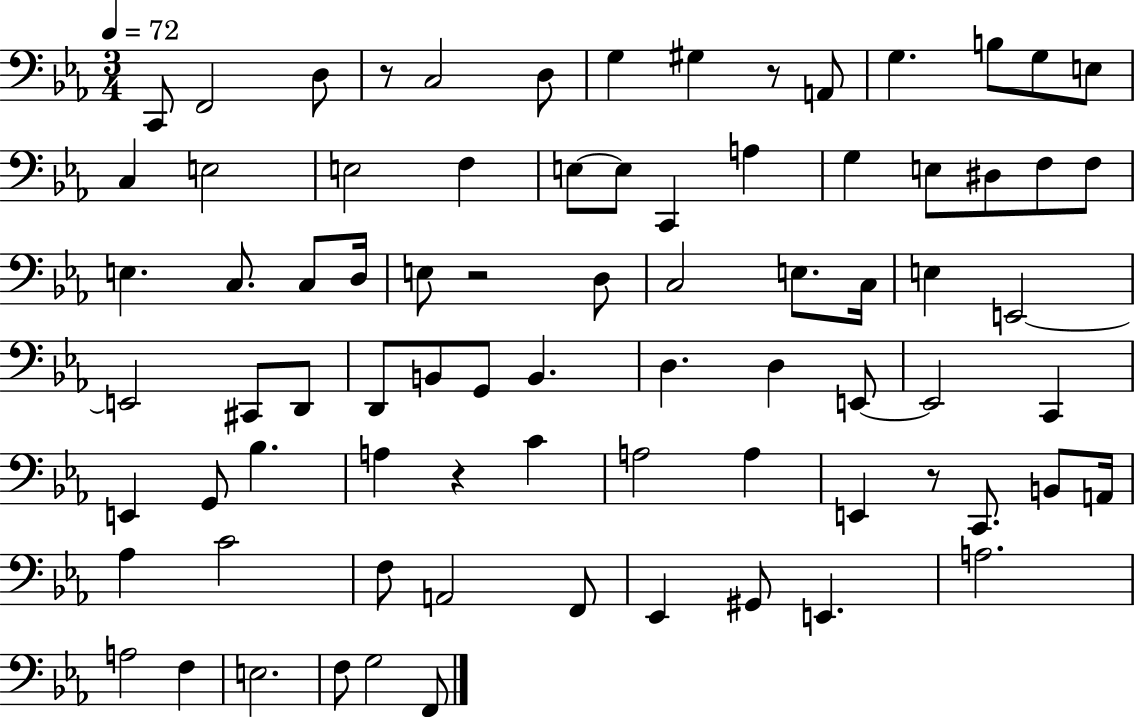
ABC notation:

X:1
T:
M:3/4
L:1/8
Q:1/4=72
K:Eb clef=bass
C,, F,,4 D, | z C,4 D, | G,2 ^G,2 z =A,, | G,3 =B, G, =E, |
C,2 =E,4 | =E,4 F,2 | =E,- =E, C,,2 =A,2 | G,2 =E, ^D, F, F, |
=E,3 C,3/2 C, D,/2 | =E, z4 D, | C,4 =E,3/2 C,/2 | =E,2 =E,,4- |
=E,,4 ^C,, D,, | D,, =B,, G,, =B,,3 | D,3 D,2 =E,,- | =E,,4 C,,2 |
=E,,2 G,, B,3 | =A,2 z2 C2 | =A,4 =A,2 | =E,,2 z C,,3/2 =B,, =A,,/2 |
A,2 C4 | F, =A,,4 F,, | E,,2 ^G,, =E,,3 | =A,6 |
=A,4 F,2 | =E,6 | F, G,4 F,, |]